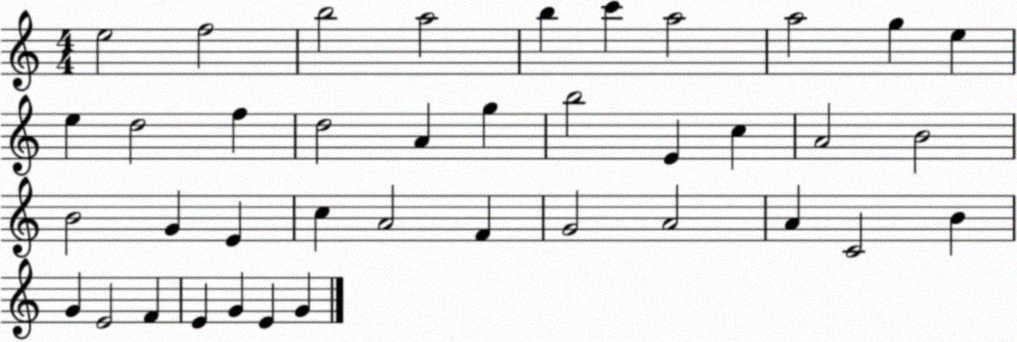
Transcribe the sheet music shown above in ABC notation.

X:1
T:
M:4/4
L:1/8
K:C
e4 f4 | b4 a4 | b2 c'2 a4 | a4 g2 e2 |
e2 d4 f2 | d4 A2 g2 | b4 E2 c2 | A4 B4 |
B4 G2 E2 | c2 A4 F2 | G4 A4 | A2 C4 B2 |
G2 E4 F2 | E2 G2 E2 G2 |]